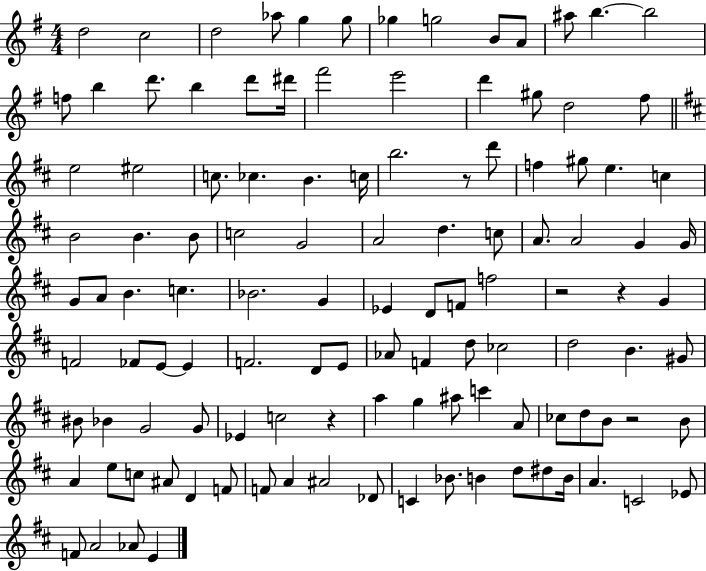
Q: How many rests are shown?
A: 5